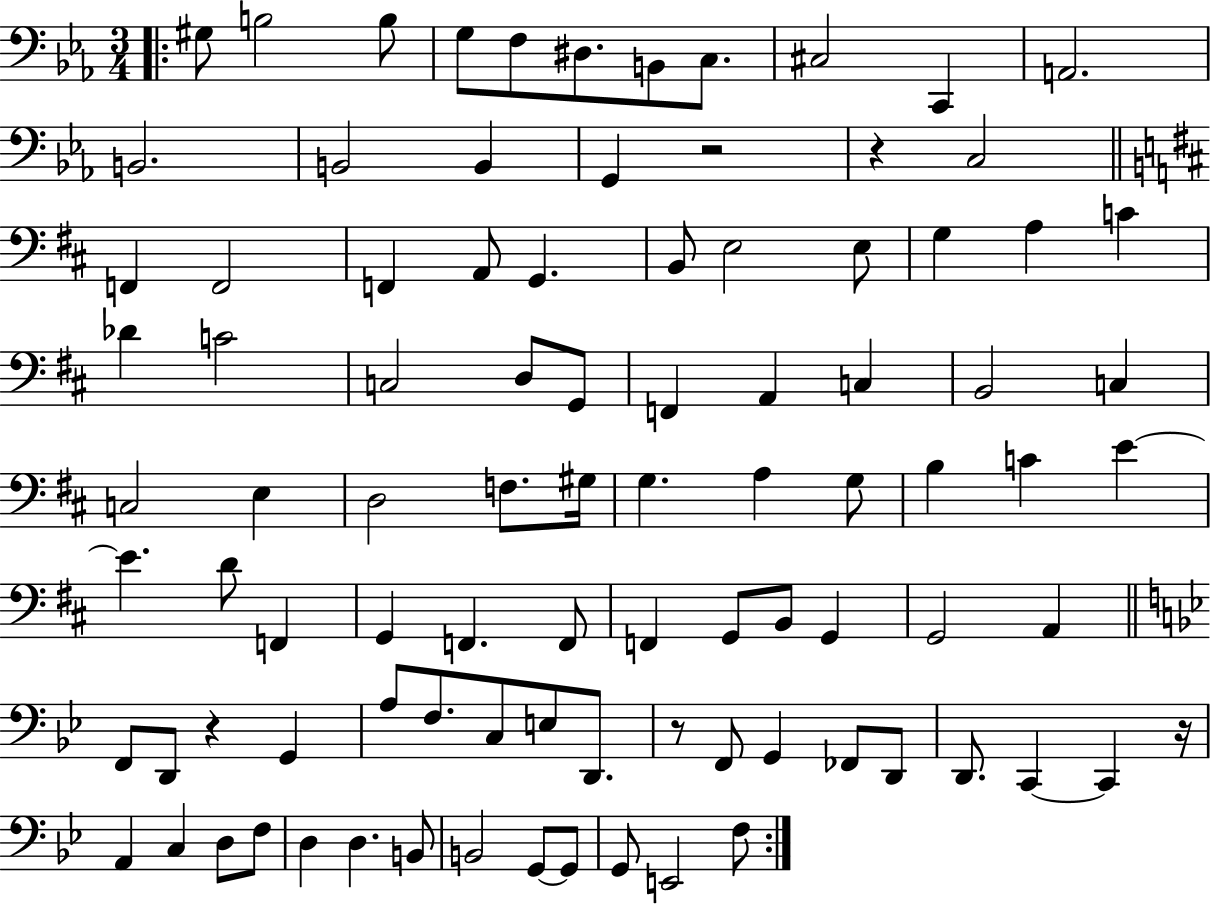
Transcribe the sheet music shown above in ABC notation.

X:1
T:
M:3/4
L:1/8
K:Eb clef=bass
|: ^G, =B,4 =B, | G, F, ^D,3/2 =B,, C,3/2 | ^C,4 =C,,2 | =A,,6 |
=B,,6 | =B,,4 =B,,2 | G,,2 z4 | z2 C,4 ||
K:D clef=bass
=F,,2 =F,,4 | =F,,2 A,, G,,3 | B,, E,4 E, | G,2 A,2 =C2 |
_D2 =C4 | =C,4 D, G,, | =F,,2 A,,2 =C,2 | B,,4 =C,2 |
=C,4 E,2 | D,4 =F,3/2 ^G,/2 | G,3 A,2 G, | B,2 =C2 E2- |
E3 D =F,,2 | G,,2 =F,,3 =F,, | =F,,2 G,, B,, G,,2 | G,,4 A,,2 ||
K:Gm clef=bass
F,, D,, z2 G,,2 | A, F,3/2 C, =E, D,,3/2 | z F,, G,,2 _F,, D,, | D,,3/2 C,,2- C,,2 z/2 |
A,,2 C,2 D, F, | D,2 D,3 =B,, | =B,,4 G,,- G,, | G,, =E,,4 F, :|